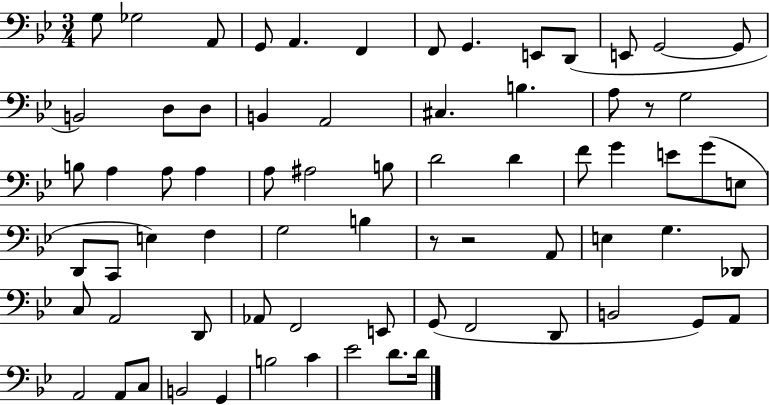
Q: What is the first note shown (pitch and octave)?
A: G3